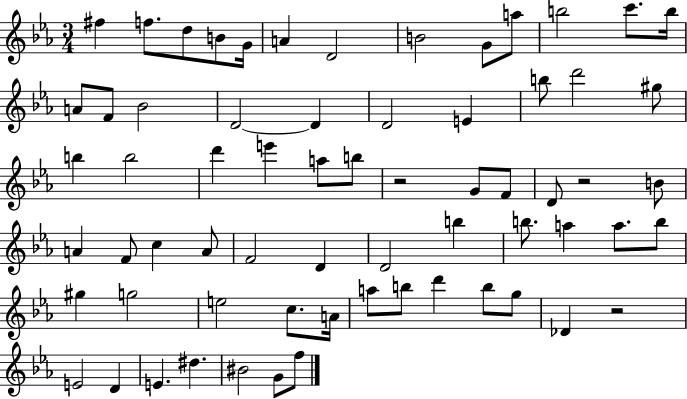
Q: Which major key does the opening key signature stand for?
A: Eb major